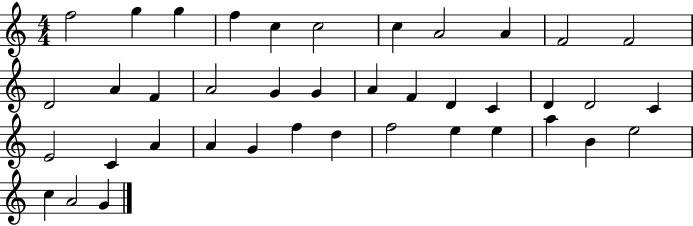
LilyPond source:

{
  \clef treble
  \numericTimeSignature
  \time 4/4
  \key c \major
  f''2 g''4 g''4 | f''4 c''4 c''2 | c''4 a'2 a'4 | f'2 f'2 | \break d'2 a'4 f'4 | a'2 g'4 g'4 | a'4 f'4 d'4 c'4 | d'4 d'2 c'4 | \break e'2 c'4 a'4 | a'4 g'4 f''4 d''4 | f''2 e''4 e''4 | a''4 b'4 e''2 | \break c''4 a'2 g'4 | \bar "|."
}